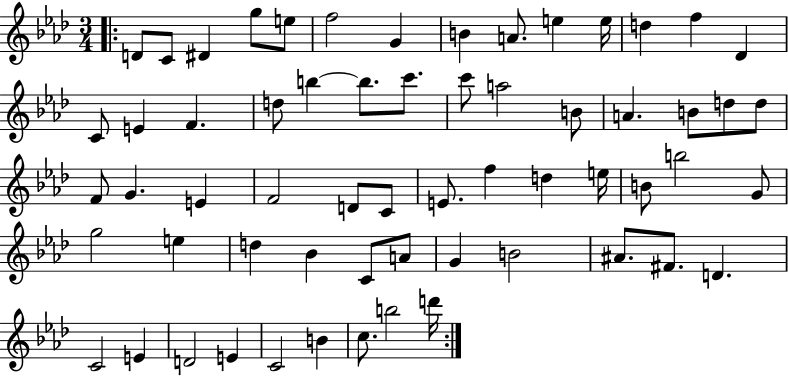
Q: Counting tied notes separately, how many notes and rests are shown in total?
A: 61